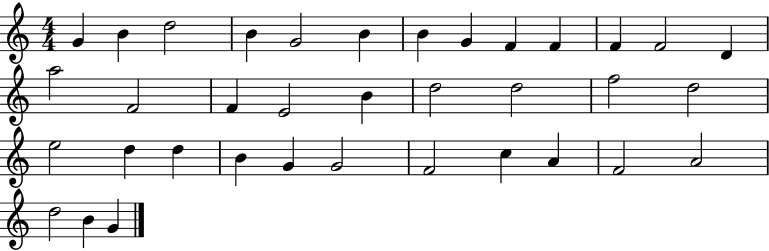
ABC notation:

X:1
T:
M:4/4
L:1/8
K:C
G2 B2 d4 | B2 G4 B2 | B2 G2 F2 F2 | F2 F4 D2 |
a4 F4 | F2 E4 B2 | d4 d4 | f4 d4 |
e4 d2 d2 | B2 G2 G4 | F4 c2 A2 | F4 A4 |
d4 B2 G2 |]